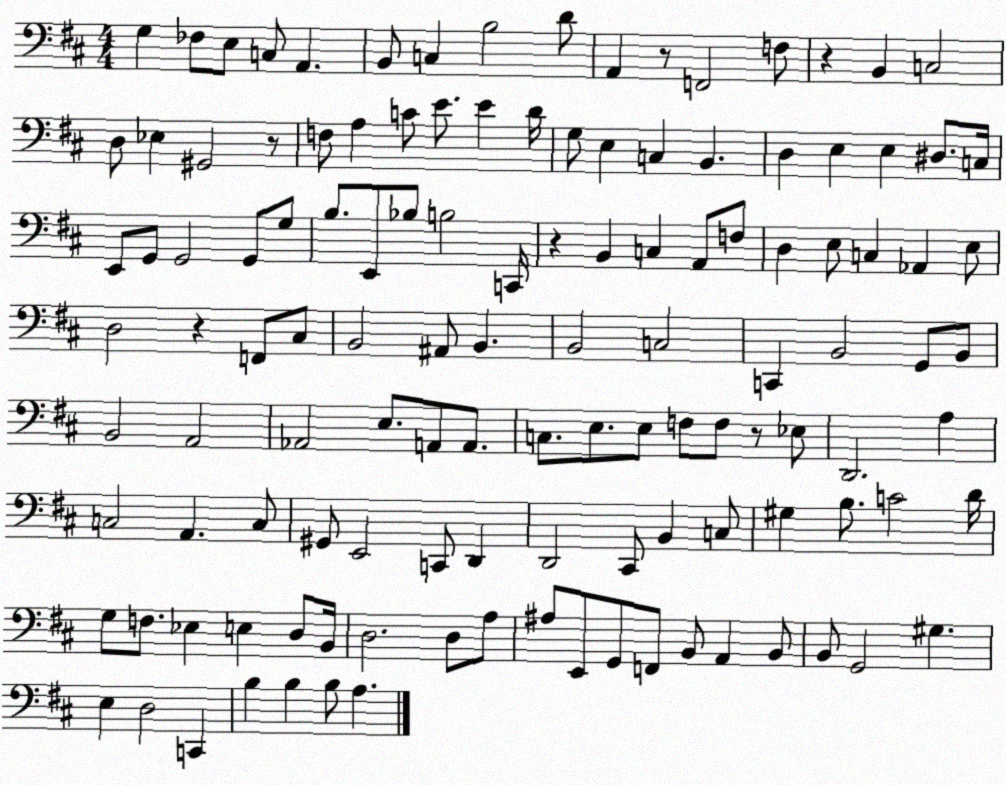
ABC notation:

X:1
T:
M:4/4
L:1/8
K:D clef=bass
G,2 _F, E, =C, A,,3 | B,, =C,2 B,4 D | A,,2 z =F,,4 =F, | z2 B,,2 =C,4 |
D, _E,2 ^G,,4 z | =F, A,2 =C E3/2 E2 D/2 | G, E,2 =C,2 B,,3 | D,2 E,2 E,2 ^D,3/2 =C,/2 |
E,, G,, G,,4 G,, G, | B,3/2 E,, _B, =B,4 =C,,/2 | z2 B,,2 =C,2 A,, =F, | D,2 E, =C,2 _A,,2 E, |
D,4 z2 =F,, C, | B,,4 ^A,, B,,3 | B,,4 =C,4 | =C,,2 B,,4 G,, B,, |
B,,4 A,,4 | _A,,4 E,3/2 =A,, =A,,3/2 | =C,3/2 E,3/2 E, =F, =F, z _E, | D,,6 A,2 |
=C,4 A,,3 =C, | ^G,, E,,4 =C,, D,,2 | D,,4 C,, B,,2 =C, | ^G,2 B,3/2 =C4 D/2 |
G, =F,3/2 _E,2 =E,2 D, B,,/2 | D,6 D, A, | ^A, E,, G,, =F,, B,, =A,,2 B,, | B,, G,,4 ^G,3 |
E,2 D,4 =C,,2 | B,2 B,2 B, A,3 |]